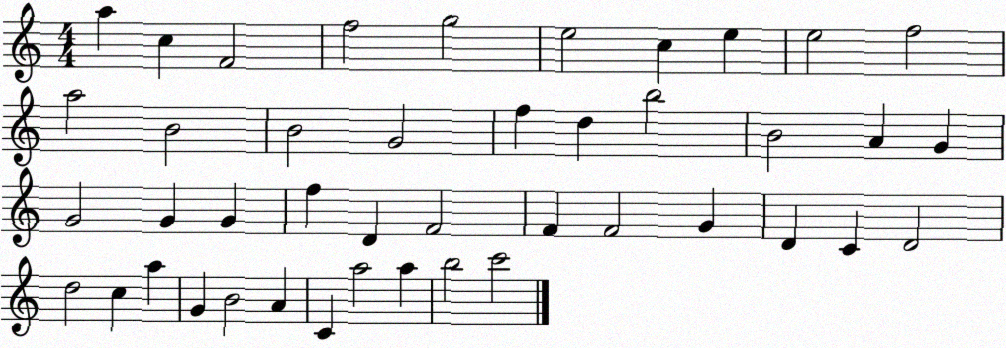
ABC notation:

X:1
T:
M:4/4
L:1/8
K:C
a2 c2 F4 | f4 g4 | e4 c2 e2 | e4 f4 |
a4 B4 | B4 G4 | f2 d2 b4 | B4 A2 G2 |
G4 G2 G2 | f2 D2 F4 | F2 F4 G2 | D2 C2 D4 |
d4 c2 a2 | G2 B4 A2 | C2 a4 a2 | b4 c'4 |]